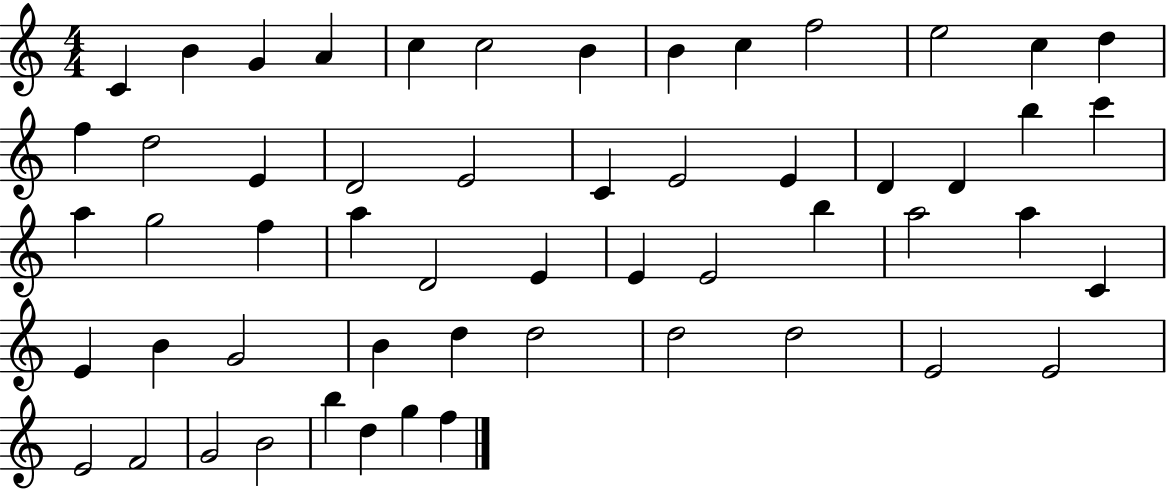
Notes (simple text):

C4/q B4/q G4/q A4/q C5/q C5/h B4/q B4/q C5/q F5/h E5/h C5/q D5/q F5/q D5/h E4/q D4/h E4/h C4/q E4/h E4/q D4/q D4/q B5/q C6/q A5/q G5/h F5/q A5/q D4/h E4/q E4/q E4/h B5/q A5/h A5/q C4/q E4/q B4/q G4/h B4/q D5/q D5/h D5/h D5/h E4/h E4/h E4/h F4/h G4/h B4/h B5/q D5/q G5/q F5/q